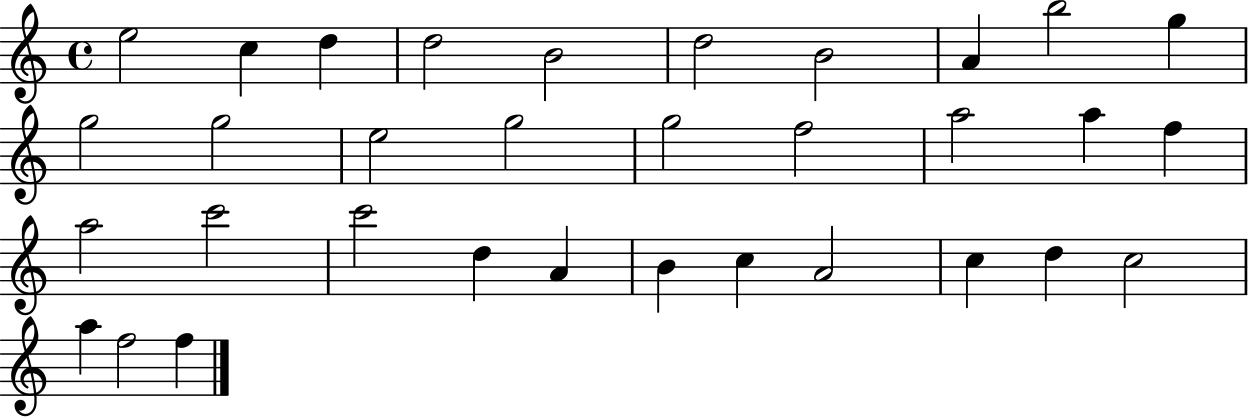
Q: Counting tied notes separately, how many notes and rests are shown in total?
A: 33